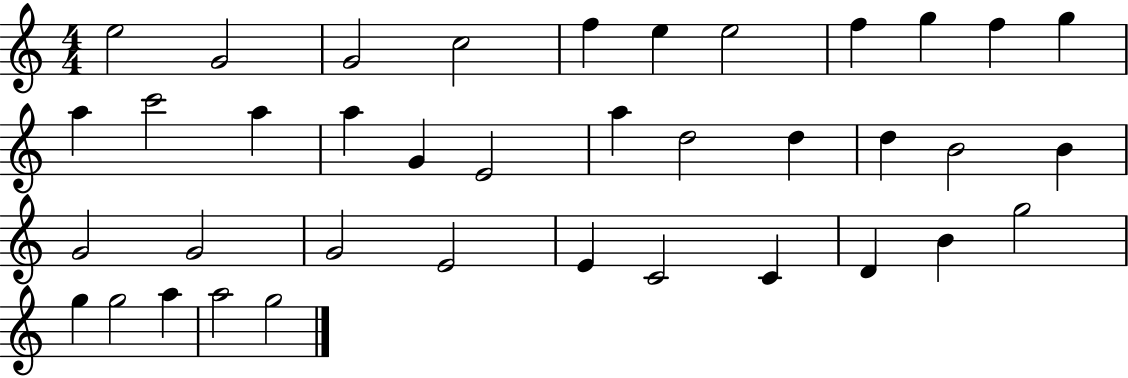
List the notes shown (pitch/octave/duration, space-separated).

E5/h G4/h G4/h C5/h F5/q E5/q E5/h F5/q G5/q F5/q G5/q A5/q C6/h A5/q A5/q G4/q E4/h A5/q D5/h D5/q D5/q B4/h B4/q G4/h G4/h G4/h E4/h E4/q C4/h C4/q D4/q B4/q G5/h G5/q G5/h A5/q A5/h G5/h